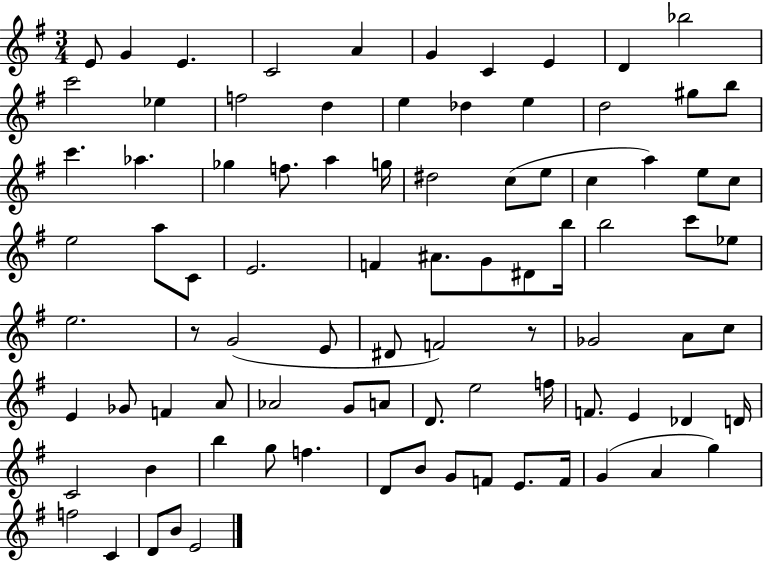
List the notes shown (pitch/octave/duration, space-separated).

E4/e G4/q E4/q. C4/h A4/q G4/q C4/q E4/q D4/q Bb5/h C6/h Eb5/q F5/h D5/q E5/q Db5/q E5/q D5/h G#5/e B5/e C6/q. Ab5/q. Gb5/q F5/e. A5/q G5/s D#5/h C5/e E5/e C5/q A5/q E5/e C5/e E5/h A5/e C4/e E4/h. F4/q A#4/e. G4/e D#4/e B5/s B5/h C6/e Eb5/e E5/h. R/e G4/h E4/e D#4/e F4/h R/e Gb4/h A4/e C5/e E4/q Gb4/e F4/q A4/e Ab4/h G4/e A4/e D4/e. E5/h F5/s F4/e. E4/q Db4/q D4/s C4/h B4/q B5/q G5/e F5/q. D4/e B4/e G4/e F4/e E4/e. F4/s G4/q A4/q G5/q F5/h C4/q D4/e B4/e E4/h